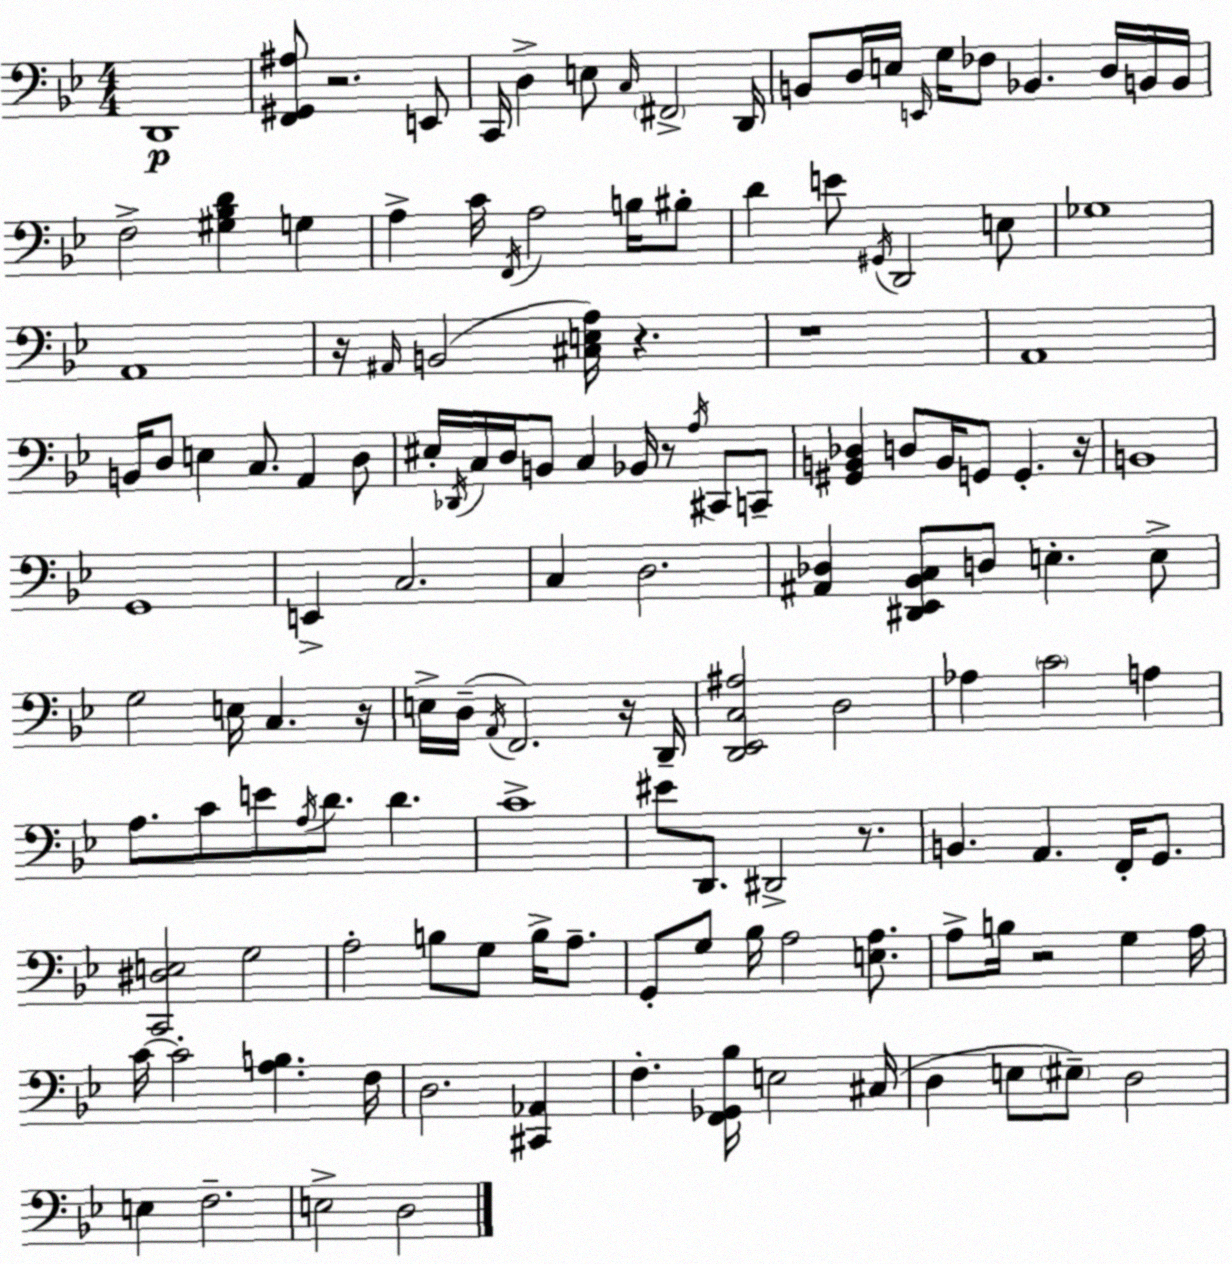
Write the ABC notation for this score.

X:1
T:
M:4/4
L:1/8
K:Bb clef=bass
!p!D,,8 | [F,,^G,,^A,] z6 =E,, | C,,/2 !accent!D,2 =E, {C,/2} !accent!^F,,4 D,,/2 | =B,, D,/2 =E,/2 {=E,,/2} G,/2 _F, _B,,3 D,/2 =B,,/2 =B,,/2 |
!accent!F,4 [^G,B,D]2 =G,2 | !accent!A,2 C/2 {/F,,/2} A,4 =B,/2 .^B, | D2 =E {/^G,,/2} D,,4 =E, | _G,8 |
A,,8 | z/2 {^A,,/2} (=B,,4 [^C,=E,=A,]/2) z3 | z8 | A,,8 |
=B,,/2 D, =E,2 C,3/2 A,,2 D, | .^E,/2 {/_D,,/2} C,/2 =D,/2 =B,, C,2 _B,,/2 z {/A,/2} ^C,, !tenuto!=C,, | [^G,,=B,,_D,]2 =D, =B,,/2 =G,, .=G,,3 z/2 | =B,,8 |
G,,8 | !accent!=E,,2 C,6 | C,2 D,6 | [^A,,_D,]2 [^D,,E,,B,,C,] =D, .=E,3 !accent!=E, |
G,4 =E,/2 C,3 z/2 | !accent!=E,/2 (!tenuto!D,/2 {/A,,/2} F,,6) z/2 !tenuto!D,,/2 | [D,,E,,C,^A,]4 D,4 | _A,2 C4 =A,2 |
A,3/2 C =E {/A,/2} D3/2 D3 | !accent!C8 | ^E D,,3/2 !accent!^D,,4 z3/2 | =B,,3 A,,3 .F,,/2 G,,3/2 |
[C,,^D,=E,]4 G,4 | .A,4 =B, G, !accent!=B,/2 !tenuto!A,3/2 | .G,, G, B,/2 A,4 [=E,A,]3/2 | !accent!A, =B,/2 z4 G,2 A,/2 |
C/2- .C4 [A,=B,]3 F,/2 | D,6 [^C,,_A,,]2 | .F,3 [F,,_G,,B,]/2 =E,4 (^C,/2 | D,2 =E, !tenuto!^E,) D,4 |
=E,2 !tenuto!F,6 | !accent!=E,4 D,4 |]